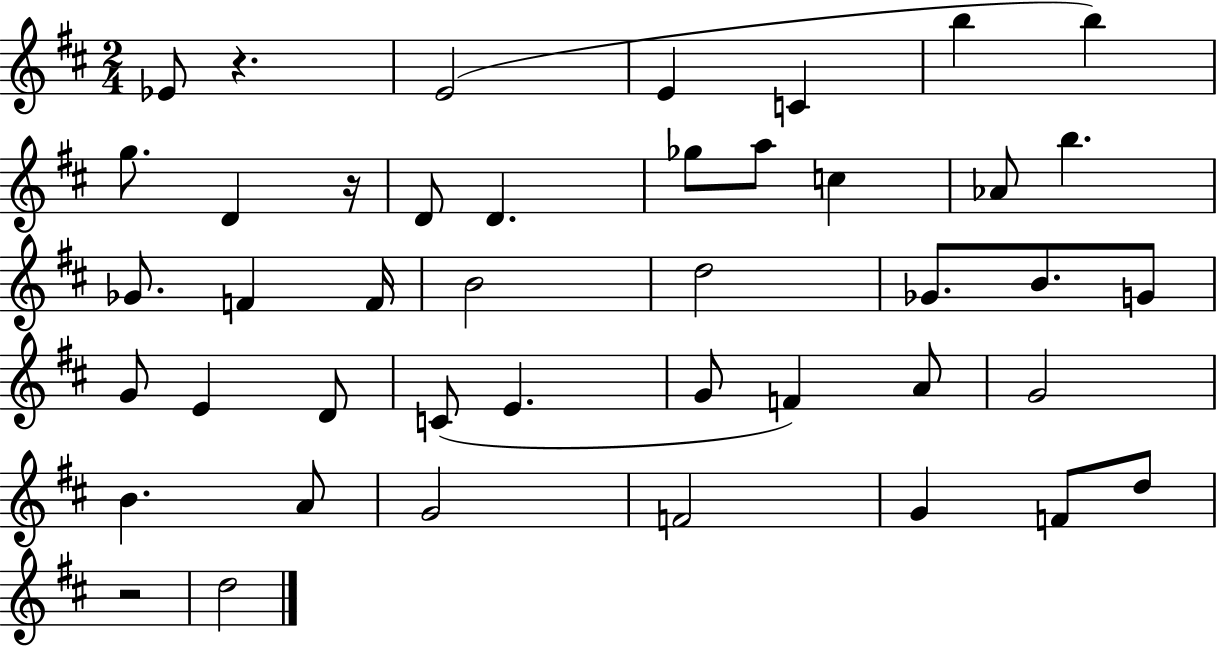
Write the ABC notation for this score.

X:1
T:
M:2/4
L:1/8
K:D
_E z3 | (E4 | E2 =C2 | b2 b2) |
g3/2 D2 z/2 | D D3 | _g a =c2 | _A b3 |
_G3/2 =F2 =F/2 | B4 | d4 | _G3/2 B3/2 =G |
G E2 D | (=C E3 | G =F2) A | G4 |
B3 A | G4 | =F4 | G2 =F d |
z4 | d4 |]